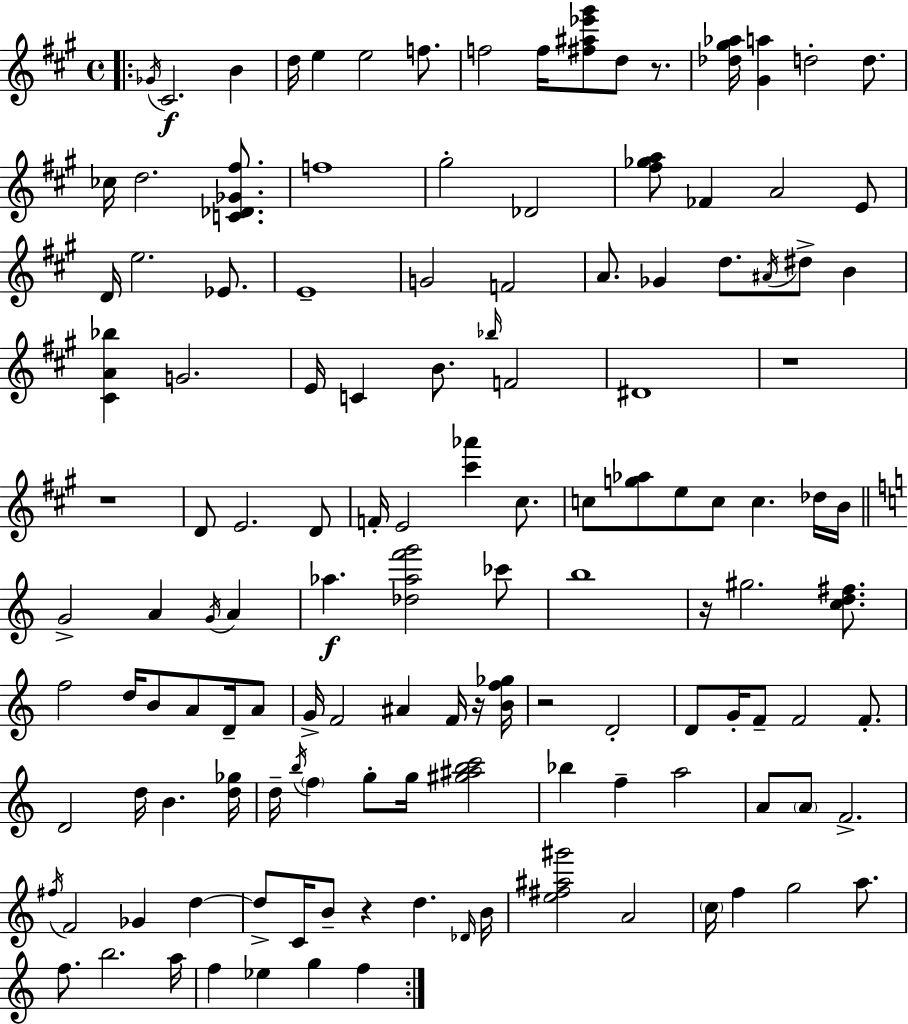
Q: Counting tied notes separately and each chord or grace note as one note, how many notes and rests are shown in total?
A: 132